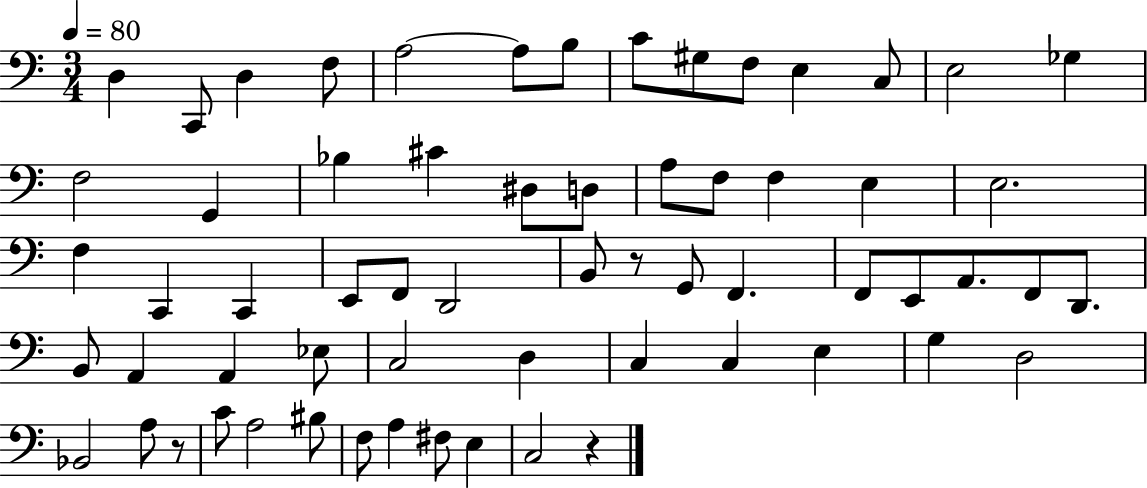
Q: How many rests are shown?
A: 3